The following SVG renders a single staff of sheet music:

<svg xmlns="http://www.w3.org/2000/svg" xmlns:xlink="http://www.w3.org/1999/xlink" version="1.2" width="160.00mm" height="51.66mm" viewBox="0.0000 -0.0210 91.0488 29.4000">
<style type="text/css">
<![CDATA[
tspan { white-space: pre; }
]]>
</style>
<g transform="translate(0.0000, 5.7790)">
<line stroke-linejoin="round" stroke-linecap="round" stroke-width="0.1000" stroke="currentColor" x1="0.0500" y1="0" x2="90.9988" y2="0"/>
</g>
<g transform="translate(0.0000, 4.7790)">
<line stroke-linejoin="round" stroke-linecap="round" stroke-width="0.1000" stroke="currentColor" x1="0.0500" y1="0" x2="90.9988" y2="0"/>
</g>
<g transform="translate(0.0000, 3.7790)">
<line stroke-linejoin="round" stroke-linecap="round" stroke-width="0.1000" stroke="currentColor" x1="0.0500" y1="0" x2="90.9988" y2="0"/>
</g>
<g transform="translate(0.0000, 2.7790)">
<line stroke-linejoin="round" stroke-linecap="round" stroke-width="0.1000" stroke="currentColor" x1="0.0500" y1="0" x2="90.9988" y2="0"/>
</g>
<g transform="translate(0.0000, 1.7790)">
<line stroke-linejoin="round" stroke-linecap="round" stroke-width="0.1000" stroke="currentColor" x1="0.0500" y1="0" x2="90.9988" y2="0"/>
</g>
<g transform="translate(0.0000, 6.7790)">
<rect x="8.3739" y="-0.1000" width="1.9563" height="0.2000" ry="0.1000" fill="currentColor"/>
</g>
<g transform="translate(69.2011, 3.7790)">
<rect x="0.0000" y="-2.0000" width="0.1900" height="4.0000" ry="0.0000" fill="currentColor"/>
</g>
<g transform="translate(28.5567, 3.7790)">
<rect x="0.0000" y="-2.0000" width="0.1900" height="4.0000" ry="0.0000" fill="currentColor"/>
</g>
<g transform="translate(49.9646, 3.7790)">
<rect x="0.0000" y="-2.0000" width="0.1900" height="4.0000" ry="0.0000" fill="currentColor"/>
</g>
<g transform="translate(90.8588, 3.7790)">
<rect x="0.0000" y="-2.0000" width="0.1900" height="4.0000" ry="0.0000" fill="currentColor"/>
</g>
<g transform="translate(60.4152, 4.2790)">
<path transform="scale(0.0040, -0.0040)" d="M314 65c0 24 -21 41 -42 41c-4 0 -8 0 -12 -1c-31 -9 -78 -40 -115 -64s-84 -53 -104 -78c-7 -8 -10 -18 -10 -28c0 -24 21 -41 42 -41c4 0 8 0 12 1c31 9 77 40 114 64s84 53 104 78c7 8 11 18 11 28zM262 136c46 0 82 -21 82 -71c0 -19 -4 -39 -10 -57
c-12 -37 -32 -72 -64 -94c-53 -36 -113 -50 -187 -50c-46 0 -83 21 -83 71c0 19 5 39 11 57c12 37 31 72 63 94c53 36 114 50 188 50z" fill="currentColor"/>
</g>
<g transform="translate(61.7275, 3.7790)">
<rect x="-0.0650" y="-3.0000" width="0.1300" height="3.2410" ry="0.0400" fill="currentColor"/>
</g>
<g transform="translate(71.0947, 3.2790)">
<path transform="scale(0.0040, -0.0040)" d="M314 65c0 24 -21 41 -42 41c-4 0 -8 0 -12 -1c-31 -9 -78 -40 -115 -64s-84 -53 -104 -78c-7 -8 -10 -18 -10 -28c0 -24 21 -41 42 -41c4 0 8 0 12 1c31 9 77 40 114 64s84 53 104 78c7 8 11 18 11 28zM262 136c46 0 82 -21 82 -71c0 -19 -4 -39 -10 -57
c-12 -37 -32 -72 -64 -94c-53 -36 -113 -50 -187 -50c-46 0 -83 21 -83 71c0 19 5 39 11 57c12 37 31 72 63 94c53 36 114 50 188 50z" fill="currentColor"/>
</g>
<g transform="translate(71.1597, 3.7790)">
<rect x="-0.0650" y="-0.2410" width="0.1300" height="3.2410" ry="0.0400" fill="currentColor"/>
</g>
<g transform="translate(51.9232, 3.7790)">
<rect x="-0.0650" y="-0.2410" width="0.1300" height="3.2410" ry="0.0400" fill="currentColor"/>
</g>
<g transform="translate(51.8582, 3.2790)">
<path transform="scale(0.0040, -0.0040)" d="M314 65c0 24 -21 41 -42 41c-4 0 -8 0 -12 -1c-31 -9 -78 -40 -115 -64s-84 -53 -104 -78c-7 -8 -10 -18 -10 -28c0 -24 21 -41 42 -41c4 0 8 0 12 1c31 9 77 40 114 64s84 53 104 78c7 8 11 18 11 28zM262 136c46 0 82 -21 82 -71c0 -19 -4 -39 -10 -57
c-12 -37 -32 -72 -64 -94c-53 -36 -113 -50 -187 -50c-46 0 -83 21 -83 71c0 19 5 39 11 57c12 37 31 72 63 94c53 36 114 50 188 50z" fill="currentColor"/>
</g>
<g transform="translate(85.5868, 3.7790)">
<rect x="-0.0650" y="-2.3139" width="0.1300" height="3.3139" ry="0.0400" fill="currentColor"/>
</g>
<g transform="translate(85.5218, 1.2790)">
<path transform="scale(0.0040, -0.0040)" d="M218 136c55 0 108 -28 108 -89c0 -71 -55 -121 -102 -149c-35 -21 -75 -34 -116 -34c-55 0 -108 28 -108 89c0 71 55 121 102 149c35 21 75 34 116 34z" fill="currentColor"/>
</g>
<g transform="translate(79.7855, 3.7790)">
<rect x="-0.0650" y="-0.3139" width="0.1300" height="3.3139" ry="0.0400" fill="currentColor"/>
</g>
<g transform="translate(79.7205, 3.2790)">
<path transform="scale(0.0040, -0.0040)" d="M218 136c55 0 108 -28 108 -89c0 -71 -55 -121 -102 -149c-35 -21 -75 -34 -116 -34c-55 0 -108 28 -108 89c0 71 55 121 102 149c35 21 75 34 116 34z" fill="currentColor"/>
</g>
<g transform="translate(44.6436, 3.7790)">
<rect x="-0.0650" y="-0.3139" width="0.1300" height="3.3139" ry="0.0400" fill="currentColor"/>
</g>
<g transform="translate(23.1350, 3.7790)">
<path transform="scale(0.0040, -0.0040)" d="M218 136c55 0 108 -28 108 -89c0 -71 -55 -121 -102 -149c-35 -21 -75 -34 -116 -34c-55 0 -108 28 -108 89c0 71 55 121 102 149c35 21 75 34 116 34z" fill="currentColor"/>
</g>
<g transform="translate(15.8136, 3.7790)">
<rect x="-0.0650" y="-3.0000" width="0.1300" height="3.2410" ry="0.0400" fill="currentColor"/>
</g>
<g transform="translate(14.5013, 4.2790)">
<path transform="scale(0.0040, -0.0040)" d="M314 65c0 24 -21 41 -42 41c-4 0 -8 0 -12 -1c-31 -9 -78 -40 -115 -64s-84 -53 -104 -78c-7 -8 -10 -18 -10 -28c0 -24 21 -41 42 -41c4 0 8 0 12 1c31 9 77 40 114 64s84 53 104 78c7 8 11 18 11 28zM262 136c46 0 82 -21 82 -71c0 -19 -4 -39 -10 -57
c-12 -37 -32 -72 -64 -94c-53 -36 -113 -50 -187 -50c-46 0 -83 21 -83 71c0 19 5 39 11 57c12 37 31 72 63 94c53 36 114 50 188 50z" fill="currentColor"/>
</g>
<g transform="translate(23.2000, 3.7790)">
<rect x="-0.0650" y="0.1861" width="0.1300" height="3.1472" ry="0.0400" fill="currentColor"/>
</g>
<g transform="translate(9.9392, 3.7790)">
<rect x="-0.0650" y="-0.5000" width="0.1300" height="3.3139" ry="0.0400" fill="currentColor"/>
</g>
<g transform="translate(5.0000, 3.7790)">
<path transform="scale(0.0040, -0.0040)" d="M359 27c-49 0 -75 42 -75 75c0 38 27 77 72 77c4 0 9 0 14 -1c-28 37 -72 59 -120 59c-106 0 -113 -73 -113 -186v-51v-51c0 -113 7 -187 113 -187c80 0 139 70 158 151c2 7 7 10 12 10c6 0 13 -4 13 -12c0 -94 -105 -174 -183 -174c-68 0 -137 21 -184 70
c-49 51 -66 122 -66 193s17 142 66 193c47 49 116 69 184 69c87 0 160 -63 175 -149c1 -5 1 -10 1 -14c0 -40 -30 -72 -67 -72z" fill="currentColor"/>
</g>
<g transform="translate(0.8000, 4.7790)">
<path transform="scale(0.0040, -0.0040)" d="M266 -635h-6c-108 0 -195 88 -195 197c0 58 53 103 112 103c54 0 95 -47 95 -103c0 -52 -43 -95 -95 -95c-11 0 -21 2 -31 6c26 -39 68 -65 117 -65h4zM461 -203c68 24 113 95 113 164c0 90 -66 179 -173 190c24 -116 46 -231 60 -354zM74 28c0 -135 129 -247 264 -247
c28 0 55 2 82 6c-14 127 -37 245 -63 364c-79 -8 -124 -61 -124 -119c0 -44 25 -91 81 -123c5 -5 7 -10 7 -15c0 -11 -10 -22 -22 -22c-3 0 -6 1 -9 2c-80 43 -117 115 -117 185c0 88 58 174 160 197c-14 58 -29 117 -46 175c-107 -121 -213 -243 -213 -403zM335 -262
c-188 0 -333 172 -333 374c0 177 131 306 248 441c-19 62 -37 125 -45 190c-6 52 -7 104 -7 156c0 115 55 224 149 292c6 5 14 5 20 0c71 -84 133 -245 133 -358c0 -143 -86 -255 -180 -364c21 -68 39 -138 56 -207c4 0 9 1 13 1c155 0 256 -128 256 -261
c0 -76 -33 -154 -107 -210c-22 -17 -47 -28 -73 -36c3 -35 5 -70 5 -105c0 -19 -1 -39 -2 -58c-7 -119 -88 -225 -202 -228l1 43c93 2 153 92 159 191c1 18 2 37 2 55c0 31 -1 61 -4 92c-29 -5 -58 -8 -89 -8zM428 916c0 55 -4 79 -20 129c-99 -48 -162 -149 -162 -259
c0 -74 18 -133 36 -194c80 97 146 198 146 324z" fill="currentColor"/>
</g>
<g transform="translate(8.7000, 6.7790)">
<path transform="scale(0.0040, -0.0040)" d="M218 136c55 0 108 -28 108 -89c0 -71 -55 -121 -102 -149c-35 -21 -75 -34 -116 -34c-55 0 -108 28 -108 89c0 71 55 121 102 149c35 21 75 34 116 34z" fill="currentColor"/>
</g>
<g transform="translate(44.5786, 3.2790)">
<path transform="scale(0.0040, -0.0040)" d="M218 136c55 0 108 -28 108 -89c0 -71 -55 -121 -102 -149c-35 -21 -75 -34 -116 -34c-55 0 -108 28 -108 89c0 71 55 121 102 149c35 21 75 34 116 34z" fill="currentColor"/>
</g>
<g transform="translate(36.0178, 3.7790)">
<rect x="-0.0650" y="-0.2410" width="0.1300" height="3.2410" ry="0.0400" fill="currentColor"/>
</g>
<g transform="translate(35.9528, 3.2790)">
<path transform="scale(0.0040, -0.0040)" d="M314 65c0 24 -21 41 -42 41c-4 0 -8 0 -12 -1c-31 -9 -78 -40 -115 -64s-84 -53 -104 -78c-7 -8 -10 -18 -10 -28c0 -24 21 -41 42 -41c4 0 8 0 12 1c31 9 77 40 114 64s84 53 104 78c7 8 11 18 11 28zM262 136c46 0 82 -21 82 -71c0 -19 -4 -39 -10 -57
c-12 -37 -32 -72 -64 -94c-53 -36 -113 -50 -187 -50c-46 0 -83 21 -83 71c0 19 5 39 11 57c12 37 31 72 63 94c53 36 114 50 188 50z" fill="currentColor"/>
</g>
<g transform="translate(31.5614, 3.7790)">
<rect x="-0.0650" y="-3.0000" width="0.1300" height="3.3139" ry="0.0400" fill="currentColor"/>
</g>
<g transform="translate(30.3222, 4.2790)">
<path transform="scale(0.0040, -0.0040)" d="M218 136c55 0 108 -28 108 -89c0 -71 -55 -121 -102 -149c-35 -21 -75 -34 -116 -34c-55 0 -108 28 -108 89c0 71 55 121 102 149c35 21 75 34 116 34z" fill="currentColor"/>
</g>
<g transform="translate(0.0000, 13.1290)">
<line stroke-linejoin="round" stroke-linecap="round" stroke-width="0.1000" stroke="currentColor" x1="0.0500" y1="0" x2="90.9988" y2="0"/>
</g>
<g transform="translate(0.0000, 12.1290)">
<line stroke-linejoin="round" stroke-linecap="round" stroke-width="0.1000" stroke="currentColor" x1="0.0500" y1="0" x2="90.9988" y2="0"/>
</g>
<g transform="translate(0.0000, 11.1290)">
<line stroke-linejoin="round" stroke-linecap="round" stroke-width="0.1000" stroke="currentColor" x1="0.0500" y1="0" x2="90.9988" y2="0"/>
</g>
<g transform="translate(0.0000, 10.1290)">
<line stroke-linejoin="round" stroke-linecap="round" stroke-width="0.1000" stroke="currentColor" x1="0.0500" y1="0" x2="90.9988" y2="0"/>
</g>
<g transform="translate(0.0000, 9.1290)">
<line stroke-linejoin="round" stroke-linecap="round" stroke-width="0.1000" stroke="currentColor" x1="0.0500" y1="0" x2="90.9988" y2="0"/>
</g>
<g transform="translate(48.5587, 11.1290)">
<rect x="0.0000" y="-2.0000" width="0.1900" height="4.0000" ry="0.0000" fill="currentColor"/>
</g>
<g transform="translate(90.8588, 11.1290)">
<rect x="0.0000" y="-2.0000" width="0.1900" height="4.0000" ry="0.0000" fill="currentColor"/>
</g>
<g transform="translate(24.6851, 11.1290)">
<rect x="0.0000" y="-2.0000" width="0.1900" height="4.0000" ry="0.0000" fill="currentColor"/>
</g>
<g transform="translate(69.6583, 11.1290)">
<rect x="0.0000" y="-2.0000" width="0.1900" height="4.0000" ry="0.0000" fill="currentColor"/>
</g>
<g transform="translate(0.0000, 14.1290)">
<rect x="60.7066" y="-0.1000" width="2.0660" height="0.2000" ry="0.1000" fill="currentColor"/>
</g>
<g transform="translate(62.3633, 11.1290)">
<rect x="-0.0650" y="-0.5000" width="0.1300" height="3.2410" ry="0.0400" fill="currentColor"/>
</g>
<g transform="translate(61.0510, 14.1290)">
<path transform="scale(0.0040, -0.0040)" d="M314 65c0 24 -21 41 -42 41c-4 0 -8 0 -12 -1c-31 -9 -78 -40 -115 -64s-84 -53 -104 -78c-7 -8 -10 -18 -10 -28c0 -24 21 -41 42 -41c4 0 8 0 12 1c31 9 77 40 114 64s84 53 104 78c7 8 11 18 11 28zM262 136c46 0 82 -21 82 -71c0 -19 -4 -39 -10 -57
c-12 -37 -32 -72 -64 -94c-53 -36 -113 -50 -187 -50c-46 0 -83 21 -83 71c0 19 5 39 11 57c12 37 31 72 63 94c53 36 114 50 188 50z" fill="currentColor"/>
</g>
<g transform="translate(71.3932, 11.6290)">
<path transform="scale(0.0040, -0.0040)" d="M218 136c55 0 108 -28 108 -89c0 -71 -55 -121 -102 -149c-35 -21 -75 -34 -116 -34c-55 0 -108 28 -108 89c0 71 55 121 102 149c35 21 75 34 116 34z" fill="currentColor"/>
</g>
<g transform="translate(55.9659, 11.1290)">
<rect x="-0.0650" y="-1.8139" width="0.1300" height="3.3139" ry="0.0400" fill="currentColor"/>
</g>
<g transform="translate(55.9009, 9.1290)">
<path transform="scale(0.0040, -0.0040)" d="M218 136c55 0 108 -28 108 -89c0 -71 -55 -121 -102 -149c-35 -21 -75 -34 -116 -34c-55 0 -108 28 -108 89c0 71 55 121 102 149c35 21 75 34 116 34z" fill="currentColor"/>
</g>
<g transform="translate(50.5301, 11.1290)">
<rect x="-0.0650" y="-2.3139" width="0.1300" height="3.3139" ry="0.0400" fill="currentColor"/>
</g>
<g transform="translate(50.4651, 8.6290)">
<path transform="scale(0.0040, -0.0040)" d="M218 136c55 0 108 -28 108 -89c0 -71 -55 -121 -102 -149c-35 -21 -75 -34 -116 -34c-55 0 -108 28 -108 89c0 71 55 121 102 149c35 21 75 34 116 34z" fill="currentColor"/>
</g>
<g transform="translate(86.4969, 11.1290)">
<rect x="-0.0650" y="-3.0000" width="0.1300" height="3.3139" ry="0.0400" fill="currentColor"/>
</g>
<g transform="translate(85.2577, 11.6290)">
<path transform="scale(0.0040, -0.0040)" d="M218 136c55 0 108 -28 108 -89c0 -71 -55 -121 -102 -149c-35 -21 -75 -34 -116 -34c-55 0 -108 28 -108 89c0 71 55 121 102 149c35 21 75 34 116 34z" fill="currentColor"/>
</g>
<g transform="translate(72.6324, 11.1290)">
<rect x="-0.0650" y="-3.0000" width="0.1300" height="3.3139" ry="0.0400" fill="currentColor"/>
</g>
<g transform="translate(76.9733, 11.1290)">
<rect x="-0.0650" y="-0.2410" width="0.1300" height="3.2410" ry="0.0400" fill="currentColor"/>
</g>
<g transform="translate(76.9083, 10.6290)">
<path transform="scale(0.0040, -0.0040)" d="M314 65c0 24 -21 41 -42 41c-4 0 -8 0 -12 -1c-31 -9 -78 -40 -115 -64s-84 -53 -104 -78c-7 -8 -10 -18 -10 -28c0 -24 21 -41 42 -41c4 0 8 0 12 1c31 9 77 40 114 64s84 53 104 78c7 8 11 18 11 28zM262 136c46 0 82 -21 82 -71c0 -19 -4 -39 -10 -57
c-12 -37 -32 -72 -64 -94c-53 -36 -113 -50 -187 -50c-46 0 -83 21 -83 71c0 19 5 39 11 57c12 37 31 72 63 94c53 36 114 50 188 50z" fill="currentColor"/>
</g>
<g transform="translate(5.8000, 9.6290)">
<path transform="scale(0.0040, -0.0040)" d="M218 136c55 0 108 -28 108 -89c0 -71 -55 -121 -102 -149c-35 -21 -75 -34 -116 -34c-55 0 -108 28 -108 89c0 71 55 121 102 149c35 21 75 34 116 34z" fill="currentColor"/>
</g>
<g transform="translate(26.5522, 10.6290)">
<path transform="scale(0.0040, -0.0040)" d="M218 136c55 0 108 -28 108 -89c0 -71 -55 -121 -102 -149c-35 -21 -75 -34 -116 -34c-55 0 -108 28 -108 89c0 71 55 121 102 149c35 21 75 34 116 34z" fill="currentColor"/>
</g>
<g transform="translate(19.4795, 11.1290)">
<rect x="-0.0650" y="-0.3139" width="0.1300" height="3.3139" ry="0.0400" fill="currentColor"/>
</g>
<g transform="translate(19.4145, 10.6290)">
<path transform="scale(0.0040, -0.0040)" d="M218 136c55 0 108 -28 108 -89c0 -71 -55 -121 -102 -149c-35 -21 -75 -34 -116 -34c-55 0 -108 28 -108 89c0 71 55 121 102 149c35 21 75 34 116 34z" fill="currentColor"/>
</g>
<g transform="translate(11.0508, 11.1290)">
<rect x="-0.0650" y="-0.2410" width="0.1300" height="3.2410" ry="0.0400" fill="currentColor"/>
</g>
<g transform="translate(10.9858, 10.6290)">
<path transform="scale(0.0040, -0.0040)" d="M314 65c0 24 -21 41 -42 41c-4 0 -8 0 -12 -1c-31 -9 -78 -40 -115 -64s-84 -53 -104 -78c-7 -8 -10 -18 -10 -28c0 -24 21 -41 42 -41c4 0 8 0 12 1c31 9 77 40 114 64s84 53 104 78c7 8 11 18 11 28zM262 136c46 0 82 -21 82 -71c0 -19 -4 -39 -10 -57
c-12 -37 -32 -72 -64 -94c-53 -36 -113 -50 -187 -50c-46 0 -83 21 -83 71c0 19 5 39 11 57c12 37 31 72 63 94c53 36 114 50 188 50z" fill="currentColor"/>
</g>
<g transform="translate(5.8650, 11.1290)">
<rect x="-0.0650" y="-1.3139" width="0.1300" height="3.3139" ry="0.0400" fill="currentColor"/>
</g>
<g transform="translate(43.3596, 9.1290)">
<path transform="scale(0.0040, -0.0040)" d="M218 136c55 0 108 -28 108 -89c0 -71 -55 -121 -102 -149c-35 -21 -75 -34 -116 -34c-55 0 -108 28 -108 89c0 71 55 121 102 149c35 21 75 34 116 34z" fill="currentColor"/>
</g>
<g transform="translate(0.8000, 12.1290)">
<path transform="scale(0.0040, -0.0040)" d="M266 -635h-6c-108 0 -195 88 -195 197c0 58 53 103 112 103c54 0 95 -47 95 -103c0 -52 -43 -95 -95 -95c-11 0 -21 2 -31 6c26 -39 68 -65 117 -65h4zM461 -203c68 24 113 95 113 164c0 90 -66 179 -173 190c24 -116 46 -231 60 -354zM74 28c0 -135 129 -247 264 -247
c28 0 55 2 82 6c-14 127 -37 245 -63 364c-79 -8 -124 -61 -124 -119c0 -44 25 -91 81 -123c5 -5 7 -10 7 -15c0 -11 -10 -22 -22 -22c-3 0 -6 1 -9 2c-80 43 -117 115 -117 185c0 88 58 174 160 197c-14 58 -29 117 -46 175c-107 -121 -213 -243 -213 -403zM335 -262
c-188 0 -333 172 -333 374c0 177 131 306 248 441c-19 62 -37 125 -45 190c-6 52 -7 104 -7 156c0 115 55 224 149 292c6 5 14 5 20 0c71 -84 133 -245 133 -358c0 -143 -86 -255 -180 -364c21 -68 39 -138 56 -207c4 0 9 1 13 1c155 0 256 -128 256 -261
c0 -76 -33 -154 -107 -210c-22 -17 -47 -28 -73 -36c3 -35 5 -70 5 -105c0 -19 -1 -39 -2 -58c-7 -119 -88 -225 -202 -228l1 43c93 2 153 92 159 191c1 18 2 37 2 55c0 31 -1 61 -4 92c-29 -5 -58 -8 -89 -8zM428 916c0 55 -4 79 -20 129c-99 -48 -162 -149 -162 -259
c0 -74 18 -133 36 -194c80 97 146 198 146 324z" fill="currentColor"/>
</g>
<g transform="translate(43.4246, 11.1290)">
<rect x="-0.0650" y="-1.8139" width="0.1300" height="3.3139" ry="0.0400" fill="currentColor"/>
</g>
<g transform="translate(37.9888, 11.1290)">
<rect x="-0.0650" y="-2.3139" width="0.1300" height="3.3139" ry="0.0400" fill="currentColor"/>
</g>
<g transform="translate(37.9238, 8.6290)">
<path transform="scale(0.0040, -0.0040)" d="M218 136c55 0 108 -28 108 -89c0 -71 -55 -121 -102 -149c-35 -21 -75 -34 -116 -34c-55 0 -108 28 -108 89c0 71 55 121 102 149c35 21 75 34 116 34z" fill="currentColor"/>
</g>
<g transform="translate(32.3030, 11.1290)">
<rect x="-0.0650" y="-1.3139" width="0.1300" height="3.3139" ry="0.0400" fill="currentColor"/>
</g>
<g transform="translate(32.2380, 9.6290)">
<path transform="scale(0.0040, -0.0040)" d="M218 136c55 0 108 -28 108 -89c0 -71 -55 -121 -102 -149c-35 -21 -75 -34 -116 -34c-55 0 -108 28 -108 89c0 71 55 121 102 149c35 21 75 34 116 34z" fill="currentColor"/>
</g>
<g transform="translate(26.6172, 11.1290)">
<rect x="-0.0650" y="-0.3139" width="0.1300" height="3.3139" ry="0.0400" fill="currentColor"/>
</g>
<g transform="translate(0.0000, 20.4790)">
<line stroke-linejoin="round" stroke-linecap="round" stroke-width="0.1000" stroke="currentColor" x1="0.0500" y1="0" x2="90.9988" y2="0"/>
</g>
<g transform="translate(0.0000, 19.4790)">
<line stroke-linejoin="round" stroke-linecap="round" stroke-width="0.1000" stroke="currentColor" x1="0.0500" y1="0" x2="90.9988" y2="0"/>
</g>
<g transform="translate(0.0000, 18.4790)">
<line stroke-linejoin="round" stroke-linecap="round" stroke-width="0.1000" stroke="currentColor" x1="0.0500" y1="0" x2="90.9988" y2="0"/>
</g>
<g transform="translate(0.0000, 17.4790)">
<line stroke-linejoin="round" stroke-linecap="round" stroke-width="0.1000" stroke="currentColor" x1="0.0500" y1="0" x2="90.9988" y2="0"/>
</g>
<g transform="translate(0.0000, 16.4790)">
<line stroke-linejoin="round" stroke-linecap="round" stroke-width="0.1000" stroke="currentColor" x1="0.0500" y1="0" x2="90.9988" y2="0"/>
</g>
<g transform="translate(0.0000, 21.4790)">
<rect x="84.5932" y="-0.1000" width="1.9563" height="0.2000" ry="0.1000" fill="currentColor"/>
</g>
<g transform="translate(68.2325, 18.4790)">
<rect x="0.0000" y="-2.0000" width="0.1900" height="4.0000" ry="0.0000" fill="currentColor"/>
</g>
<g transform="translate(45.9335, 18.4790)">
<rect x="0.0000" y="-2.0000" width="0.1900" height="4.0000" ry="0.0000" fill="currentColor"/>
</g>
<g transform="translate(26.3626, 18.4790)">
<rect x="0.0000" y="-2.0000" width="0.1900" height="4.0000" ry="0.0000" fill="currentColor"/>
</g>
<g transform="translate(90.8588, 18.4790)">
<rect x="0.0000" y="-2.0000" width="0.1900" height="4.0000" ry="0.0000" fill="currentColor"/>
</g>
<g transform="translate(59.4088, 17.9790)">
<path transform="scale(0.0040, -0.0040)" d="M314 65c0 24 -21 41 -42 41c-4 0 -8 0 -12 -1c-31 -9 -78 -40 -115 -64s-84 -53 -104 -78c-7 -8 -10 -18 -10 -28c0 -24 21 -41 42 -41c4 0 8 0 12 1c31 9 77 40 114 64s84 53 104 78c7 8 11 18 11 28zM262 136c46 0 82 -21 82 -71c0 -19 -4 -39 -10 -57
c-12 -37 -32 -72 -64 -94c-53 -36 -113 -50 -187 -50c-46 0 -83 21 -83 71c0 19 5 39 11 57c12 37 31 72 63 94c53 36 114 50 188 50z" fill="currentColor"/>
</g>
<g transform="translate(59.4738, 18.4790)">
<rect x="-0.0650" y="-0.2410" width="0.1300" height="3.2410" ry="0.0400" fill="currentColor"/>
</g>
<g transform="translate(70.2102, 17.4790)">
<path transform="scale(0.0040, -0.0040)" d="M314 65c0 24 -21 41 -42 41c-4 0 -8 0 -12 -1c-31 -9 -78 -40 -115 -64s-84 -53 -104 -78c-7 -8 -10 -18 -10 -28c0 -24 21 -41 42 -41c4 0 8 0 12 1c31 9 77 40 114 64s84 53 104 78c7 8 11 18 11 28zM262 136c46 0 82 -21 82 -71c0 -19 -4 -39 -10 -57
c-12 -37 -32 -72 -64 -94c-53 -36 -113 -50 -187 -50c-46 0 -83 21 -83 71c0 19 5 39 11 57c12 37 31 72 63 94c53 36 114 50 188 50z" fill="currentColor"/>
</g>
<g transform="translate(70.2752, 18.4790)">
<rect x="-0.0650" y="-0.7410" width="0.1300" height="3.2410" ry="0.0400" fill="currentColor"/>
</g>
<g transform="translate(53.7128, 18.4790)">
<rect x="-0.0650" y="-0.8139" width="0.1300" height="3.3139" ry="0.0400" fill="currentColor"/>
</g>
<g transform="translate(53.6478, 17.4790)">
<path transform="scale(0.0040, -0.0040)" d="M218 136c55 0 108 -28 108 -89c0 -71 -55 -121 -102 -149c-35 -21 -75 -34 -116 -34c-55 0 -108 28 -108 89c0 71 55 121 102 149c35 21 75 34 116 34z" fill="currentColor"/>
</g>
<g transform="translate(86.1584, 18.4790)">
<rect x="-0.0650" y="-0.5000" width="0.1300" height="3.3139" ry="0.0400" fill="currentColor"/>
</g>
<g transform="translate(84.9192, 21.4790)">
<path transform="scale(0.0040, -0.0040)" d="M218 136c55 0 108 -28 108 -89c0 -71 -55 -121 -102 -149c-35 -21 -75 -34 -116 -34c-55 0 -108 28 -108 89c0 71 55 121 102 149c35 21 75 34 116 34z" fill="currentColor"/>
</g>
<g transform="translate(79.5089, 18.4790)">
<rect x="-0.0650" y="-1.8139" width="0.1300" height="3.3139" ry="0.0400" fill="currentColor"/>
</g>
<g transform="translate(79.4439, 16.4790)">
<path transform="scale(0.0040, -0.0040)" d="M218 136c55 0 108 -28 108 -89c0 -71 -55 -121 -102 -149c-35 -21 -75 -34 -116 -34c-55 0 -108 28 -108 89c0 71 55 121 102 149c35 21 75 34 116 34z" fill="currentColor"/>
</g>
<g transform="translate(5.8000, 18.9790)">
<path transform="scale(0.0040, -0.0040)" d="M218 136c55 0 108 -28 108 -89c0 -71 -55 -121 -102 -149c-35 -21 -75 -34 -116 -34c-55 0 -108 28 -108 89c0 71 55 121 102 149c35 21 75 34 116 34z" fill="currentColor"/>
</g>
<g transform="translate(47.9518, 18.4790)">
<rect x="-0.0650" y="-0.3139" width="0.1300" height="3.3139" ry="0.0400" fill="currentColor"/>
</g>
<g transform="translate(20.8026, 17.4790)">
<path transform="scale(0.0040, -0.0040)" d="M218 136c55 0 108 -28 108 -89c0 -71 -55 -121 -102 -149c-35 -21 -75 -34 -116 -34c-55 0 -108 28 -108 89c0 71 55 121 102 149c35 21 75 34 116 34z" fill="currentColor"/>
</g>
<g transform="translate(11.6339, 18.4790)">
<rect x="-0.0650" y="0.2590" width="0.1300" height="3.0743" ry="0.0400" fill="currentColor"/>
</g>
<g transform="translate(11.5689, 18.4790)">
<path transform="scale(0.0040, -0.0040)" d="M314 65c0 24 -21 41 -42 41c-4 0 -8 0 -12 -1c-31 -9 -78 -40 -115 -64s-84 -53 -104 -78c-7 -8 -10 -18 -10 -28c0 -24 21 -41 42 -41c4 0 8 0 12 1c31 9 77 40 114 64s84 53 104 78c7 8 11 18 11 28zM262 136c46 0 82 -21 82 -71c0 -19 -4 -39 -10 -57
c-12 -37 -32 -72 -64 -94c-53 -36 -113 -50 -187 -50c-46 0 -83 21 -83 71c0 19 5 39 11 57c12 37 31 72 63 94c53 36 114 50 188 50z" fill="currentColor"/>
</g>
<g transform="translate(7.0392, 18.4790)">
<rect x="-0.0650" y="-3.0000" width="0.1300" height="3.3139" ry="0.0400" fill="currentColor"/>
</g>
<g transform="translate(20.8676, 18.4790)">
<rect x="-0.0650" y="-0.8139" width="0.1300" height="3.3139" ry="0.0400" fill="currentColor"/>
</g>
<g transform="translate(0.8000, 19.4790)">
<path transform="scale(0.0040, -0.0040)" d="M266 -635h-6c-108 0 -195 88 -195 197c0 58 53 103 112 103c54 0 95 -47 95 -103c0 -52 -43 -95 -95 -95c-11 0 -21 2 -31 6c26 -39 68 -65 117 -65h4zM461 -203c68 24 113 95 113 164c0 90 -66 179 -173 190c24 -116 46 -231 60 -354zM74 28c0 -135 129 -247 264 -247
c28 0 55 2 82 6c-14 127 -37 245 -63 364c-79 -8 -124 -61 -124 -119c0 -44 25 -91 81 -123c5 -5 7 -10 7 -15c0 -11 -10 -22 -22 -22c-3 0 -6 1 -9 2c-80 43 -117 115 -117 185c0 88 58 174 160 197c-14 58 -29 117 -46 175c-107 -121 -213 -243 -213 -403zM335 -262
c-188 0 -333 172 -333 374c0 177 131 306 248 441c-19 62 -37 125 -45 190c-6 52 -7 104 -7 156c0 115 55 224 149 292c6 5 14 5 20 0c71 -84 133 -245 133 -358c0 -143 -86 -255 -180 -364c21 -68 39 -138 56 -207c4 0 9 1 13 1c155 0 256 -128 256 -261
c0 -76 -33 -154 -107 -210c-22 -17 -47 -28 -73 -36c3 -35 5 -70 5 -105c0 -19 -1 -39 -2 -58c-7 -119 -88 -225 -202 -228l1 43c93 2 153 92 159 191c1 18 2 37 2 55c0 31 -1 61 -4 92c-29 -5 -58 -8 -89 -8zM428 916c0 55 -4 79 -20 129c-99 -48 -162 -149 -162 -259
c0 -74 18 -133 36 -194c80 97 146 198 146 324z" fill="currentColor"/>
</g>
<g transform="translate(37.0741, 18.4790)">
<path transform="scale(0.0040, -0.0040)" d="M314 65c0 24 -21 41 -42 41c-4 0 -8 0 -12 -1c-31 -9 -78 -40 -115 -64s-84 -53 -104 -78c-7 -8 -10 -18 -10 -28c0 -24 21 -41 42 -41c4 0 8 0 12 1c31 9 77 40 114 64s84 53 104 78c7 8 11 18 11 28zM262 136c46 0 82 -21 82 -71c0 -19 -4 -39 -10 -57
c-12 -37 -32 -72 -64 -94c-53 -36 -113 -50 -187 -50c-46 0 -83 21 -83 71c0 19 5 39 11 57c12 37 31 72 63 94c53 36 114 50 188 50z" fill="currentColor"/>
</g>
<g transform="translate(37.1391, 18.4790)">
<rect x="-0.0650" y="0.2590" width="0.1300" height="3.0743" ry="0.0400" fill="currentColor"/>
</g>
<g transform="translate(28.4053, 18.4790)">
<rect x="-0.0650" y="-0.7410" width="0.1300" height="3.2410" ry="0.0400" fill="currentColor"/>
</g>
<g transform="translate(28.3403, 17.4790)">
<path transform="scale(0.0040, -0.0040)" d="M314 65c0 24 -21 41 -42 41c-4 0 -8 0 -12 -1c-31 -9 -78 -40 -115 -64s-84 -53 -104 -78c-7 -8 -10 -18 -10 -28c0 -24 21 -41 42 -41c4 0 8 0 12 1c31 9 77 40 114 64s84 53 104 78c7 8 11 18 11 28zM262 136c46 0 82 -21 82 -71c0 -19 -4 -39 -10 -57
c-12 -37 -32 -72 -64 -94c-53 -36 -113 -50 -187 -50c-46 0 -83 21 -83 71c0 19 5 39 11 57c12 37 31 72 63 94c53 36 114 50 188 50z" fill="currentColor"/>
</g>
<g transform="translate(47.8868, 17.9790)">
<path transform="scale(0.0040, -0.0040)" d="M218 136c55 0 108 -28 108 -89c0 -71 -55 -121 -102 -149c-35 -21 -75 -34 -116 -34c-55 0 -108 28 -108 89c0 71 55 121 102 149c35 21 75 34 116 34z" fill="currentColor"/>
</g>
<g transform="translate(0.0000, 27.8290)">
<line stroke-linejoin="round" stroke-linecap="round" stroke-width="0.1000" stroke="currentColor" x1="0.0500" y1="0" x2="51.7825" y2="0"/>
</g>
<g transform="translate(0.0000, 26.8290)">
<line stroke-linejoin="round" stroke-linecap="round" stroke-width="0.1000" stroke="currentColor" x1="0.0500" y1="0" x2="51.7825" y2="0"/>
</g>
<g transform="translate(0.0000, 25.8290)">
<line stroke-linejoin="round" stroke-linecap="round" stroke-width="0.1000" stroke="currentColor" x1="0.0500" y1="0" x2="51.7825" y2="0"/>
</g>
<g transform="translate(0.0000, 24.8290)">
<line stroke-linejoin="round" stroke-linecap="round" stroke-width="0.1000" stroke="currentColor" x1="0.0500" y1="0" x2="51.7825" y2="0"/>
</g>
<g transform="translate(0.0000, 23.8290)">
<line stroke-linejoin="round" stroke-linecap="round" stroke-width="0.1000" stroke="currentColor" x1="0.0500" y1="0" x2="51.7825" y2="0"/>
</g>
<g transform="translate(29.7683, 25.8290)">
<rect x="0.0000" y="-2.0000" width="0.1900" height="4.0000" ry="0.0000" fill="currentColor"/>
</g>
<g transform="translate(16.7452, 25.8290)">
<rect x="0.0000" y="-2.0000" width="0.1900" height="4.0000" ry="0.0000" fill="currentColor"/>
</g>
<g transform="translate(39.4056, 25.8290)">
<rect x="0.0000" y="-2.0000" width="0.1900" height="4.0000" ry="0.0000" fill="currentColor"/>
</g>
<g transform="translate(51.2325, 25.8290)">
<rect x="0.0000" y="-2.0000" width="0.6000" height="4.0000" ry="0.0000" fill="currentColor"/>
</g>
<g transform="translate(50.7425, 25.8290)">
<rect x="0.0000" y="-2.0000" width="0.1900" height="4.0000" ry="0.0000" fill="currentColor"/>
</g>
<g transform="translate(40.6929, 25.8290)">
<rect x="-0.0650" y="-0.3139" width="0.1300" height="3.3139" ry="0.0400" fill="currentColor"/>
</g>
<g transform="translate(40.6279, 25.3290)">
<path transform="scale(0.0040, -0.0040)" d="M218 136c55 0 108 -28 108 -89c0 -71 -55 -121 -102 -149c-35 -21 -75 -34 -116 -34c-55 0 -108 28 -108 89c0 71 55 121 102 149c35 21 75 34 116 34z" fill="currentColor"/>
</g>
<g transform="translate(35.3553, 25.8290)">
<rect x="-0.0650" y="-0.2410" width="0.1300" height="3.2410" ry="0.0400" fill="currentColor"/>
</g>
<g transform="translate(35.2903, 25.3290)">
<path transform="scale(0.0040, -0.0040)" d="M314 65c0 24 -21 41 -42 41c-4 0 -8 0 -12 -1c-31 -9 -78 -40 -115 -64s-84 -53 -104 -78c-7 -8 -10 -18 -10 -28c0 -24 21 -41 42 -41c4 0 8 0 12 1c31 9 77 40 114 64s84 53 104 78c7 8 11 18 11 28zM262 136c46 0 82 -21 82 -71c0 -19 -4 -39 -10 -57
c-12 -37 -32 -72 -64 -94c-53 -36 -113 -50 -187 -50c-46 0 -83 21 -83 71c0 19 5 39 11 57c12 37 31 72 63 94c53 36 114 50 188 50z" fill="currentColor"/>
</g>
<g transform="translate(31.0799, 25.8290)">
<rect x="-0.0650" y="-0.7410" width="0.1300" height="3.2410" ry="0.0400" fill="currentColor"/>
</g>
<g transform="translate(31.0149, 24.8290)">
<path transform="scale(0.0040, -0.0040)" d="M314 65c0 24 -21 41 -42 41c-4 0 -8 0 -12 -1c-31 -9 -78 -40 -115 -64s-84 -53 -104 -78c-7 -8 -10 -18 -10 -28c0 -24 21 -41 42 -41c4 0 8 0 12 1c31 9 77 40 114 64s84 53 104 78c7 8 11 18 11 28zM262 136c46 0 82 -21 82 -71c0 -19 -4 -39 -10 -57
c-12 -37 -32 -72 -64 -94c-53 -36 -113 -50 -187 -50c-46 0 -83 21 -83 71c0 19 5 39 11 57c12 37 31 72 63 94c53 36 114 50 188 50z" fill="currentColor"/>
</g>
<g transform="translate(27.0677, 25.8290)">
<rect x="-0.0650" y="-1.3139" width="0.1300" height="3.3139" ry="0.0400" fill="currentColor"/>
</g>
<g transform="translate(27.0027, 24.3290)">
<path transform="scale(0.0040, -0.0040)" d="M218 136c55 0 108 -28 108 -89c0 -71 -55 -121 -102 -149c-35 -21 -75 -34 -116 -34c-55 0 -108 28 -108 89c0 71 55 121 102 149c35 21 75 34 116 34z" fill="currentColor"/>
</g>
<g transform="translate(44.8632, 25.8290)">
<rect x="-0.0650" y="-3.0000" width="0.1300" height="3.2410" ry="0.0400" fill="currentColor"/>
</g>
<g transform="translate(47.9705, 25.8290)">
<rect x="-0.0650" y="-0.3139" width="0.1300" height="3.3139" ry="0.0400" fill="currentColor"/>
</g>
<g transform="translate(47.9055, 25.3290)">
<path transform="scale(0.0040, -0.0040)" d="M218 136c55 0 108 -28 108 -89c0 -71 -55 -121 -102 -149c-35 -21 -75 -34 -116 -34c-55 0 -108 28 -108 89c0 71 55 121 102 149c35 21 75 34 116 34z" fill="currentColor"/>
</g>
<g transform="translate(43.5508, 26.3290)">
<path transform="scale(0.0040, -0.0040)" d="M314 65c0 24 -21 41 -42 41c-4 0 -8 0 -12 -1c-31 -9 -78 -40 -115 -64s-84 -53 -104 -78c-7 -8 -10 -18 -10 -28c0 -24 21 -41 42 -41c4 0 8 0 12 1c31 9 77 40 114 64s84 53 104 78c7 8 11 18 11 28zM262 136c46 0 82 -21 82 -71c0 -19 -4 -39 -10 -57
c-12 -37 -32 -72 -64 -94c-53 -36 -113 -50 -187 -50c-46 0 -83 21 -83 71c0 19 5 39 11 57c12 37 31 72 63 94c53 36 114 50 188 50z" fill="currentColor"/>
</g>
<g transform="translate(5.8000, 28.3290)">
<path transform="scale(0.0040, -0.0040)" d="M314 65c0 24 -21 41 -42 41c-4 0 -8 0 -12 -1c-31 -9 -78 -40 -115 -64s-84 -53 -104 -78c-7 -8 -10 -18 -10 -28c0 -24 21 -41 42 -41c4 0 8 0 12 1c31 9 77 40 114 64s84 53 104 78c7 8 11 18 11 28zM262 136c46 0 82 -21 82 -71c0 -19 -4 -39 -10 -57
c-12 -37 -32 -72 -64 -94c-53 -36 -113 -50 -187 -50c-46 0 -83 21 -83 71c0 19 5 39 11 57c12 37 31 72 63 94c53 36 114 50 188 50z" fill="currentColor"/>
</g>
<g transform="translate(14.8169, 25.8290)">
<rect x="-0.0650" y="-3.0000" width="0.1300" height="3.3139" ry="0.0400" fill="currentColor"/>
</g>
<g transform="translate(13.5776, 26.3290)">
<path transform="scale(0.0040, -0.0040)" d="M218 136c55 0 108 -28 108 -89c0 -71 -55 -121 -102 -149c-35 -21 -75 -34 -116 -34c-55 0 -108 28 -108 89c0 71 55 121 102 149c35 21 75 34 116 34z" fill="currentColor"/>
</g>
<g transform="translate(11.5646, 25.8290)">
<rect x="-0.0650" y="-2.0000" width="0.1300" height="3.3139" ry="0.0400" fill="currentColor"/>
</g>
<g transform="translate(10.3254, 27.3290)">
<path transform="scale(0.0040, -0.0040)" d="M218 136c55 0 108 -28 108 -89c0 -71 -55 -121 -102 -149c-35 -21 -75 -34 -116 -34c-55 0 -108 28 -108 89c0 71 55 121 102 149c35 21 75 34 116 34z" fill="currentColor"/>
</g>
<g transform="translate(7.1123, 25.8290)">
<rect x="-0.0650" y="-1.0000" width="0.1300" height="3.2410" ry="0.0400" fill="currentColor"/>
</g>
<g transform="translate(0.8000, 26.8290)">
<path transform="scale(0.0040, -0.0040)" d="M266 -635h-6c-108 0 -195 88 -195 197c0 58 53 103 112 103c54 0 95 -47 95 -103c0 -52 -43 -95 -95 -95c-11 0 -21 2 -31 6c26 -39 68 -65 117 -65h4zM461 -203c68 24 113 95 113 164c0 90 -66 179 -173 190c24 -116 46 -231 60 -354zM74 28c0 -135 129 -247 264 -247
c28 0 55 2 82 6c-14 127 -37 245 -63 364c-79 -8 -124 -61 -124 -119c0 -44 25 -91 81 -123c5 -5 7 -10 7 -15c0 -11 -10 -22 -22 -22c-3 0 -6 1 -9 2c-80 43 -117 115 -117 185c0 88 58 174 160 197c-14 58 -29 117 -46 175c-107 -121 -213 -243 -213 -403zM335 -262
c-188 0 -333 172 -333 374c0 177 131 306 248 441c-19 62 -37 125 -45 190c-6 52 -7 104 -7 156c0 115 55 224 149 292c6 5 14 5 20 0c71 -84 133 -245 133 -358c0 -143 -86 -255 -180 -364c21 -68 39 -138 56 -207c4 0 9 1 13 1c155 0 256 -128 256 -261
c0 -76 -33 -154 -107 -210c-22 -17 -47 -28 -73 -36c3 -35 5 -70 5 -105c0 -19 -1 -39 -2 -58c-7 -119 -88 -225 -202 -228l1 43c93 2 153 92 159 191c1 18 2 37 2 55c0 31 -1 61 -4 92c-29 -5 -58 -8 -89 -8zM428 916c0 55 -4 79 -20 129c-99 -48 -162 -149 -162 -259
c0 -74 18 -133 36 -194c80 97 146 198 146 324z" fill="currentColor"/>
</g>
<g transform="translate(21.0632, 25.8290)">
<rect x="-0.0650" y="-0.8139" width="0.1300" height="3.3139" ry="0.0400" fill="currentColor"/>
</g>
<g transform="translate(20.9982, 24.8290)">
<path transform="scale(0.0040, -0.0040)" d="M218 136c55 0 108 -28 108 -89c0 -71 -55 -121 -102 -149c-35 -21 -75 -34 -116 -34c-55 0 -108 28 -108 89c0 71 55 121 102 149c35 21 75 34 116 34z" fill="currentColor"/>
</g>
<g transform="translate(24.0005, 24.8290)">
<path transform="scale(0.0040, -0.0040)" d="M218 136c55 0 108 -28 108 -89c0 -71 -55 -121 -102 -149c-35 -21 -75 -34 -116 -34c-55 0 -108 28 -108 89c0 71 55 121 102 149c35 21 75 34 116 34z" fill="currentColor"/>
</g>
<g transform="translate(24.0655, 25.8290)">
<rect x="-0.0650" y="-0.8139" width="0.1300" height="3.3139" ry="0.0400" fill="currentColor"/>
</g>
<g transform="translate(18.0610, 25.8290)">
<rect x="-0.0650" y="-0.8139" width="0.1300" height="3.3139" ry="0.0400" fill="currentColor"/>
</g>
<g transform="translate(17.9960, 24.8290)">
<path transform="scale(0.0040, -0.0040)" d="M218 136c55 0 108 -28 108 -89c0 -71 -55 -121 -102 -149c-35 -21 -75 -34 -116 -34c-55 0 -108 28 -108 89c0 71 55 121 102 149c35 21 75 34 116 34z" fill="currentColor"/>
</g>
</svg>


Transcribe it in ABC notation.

X:1
T:
M:C
L:1/8
K:C
C2 A4 B2 | A2 c4 c2 | c4 A4 | c4 c2 g2 |
e2 c4 c2 | c2 e2 g2 f2 | g2 f2 C4 | A2 c4 A2 |
A2 B4 d2 | d4 B4 | c2 d2 c4 | d4 f2 C2 |
D4 F2 A2 | d2 d2 d2 e2 | d4 c4 | c2 A4 c2 |]